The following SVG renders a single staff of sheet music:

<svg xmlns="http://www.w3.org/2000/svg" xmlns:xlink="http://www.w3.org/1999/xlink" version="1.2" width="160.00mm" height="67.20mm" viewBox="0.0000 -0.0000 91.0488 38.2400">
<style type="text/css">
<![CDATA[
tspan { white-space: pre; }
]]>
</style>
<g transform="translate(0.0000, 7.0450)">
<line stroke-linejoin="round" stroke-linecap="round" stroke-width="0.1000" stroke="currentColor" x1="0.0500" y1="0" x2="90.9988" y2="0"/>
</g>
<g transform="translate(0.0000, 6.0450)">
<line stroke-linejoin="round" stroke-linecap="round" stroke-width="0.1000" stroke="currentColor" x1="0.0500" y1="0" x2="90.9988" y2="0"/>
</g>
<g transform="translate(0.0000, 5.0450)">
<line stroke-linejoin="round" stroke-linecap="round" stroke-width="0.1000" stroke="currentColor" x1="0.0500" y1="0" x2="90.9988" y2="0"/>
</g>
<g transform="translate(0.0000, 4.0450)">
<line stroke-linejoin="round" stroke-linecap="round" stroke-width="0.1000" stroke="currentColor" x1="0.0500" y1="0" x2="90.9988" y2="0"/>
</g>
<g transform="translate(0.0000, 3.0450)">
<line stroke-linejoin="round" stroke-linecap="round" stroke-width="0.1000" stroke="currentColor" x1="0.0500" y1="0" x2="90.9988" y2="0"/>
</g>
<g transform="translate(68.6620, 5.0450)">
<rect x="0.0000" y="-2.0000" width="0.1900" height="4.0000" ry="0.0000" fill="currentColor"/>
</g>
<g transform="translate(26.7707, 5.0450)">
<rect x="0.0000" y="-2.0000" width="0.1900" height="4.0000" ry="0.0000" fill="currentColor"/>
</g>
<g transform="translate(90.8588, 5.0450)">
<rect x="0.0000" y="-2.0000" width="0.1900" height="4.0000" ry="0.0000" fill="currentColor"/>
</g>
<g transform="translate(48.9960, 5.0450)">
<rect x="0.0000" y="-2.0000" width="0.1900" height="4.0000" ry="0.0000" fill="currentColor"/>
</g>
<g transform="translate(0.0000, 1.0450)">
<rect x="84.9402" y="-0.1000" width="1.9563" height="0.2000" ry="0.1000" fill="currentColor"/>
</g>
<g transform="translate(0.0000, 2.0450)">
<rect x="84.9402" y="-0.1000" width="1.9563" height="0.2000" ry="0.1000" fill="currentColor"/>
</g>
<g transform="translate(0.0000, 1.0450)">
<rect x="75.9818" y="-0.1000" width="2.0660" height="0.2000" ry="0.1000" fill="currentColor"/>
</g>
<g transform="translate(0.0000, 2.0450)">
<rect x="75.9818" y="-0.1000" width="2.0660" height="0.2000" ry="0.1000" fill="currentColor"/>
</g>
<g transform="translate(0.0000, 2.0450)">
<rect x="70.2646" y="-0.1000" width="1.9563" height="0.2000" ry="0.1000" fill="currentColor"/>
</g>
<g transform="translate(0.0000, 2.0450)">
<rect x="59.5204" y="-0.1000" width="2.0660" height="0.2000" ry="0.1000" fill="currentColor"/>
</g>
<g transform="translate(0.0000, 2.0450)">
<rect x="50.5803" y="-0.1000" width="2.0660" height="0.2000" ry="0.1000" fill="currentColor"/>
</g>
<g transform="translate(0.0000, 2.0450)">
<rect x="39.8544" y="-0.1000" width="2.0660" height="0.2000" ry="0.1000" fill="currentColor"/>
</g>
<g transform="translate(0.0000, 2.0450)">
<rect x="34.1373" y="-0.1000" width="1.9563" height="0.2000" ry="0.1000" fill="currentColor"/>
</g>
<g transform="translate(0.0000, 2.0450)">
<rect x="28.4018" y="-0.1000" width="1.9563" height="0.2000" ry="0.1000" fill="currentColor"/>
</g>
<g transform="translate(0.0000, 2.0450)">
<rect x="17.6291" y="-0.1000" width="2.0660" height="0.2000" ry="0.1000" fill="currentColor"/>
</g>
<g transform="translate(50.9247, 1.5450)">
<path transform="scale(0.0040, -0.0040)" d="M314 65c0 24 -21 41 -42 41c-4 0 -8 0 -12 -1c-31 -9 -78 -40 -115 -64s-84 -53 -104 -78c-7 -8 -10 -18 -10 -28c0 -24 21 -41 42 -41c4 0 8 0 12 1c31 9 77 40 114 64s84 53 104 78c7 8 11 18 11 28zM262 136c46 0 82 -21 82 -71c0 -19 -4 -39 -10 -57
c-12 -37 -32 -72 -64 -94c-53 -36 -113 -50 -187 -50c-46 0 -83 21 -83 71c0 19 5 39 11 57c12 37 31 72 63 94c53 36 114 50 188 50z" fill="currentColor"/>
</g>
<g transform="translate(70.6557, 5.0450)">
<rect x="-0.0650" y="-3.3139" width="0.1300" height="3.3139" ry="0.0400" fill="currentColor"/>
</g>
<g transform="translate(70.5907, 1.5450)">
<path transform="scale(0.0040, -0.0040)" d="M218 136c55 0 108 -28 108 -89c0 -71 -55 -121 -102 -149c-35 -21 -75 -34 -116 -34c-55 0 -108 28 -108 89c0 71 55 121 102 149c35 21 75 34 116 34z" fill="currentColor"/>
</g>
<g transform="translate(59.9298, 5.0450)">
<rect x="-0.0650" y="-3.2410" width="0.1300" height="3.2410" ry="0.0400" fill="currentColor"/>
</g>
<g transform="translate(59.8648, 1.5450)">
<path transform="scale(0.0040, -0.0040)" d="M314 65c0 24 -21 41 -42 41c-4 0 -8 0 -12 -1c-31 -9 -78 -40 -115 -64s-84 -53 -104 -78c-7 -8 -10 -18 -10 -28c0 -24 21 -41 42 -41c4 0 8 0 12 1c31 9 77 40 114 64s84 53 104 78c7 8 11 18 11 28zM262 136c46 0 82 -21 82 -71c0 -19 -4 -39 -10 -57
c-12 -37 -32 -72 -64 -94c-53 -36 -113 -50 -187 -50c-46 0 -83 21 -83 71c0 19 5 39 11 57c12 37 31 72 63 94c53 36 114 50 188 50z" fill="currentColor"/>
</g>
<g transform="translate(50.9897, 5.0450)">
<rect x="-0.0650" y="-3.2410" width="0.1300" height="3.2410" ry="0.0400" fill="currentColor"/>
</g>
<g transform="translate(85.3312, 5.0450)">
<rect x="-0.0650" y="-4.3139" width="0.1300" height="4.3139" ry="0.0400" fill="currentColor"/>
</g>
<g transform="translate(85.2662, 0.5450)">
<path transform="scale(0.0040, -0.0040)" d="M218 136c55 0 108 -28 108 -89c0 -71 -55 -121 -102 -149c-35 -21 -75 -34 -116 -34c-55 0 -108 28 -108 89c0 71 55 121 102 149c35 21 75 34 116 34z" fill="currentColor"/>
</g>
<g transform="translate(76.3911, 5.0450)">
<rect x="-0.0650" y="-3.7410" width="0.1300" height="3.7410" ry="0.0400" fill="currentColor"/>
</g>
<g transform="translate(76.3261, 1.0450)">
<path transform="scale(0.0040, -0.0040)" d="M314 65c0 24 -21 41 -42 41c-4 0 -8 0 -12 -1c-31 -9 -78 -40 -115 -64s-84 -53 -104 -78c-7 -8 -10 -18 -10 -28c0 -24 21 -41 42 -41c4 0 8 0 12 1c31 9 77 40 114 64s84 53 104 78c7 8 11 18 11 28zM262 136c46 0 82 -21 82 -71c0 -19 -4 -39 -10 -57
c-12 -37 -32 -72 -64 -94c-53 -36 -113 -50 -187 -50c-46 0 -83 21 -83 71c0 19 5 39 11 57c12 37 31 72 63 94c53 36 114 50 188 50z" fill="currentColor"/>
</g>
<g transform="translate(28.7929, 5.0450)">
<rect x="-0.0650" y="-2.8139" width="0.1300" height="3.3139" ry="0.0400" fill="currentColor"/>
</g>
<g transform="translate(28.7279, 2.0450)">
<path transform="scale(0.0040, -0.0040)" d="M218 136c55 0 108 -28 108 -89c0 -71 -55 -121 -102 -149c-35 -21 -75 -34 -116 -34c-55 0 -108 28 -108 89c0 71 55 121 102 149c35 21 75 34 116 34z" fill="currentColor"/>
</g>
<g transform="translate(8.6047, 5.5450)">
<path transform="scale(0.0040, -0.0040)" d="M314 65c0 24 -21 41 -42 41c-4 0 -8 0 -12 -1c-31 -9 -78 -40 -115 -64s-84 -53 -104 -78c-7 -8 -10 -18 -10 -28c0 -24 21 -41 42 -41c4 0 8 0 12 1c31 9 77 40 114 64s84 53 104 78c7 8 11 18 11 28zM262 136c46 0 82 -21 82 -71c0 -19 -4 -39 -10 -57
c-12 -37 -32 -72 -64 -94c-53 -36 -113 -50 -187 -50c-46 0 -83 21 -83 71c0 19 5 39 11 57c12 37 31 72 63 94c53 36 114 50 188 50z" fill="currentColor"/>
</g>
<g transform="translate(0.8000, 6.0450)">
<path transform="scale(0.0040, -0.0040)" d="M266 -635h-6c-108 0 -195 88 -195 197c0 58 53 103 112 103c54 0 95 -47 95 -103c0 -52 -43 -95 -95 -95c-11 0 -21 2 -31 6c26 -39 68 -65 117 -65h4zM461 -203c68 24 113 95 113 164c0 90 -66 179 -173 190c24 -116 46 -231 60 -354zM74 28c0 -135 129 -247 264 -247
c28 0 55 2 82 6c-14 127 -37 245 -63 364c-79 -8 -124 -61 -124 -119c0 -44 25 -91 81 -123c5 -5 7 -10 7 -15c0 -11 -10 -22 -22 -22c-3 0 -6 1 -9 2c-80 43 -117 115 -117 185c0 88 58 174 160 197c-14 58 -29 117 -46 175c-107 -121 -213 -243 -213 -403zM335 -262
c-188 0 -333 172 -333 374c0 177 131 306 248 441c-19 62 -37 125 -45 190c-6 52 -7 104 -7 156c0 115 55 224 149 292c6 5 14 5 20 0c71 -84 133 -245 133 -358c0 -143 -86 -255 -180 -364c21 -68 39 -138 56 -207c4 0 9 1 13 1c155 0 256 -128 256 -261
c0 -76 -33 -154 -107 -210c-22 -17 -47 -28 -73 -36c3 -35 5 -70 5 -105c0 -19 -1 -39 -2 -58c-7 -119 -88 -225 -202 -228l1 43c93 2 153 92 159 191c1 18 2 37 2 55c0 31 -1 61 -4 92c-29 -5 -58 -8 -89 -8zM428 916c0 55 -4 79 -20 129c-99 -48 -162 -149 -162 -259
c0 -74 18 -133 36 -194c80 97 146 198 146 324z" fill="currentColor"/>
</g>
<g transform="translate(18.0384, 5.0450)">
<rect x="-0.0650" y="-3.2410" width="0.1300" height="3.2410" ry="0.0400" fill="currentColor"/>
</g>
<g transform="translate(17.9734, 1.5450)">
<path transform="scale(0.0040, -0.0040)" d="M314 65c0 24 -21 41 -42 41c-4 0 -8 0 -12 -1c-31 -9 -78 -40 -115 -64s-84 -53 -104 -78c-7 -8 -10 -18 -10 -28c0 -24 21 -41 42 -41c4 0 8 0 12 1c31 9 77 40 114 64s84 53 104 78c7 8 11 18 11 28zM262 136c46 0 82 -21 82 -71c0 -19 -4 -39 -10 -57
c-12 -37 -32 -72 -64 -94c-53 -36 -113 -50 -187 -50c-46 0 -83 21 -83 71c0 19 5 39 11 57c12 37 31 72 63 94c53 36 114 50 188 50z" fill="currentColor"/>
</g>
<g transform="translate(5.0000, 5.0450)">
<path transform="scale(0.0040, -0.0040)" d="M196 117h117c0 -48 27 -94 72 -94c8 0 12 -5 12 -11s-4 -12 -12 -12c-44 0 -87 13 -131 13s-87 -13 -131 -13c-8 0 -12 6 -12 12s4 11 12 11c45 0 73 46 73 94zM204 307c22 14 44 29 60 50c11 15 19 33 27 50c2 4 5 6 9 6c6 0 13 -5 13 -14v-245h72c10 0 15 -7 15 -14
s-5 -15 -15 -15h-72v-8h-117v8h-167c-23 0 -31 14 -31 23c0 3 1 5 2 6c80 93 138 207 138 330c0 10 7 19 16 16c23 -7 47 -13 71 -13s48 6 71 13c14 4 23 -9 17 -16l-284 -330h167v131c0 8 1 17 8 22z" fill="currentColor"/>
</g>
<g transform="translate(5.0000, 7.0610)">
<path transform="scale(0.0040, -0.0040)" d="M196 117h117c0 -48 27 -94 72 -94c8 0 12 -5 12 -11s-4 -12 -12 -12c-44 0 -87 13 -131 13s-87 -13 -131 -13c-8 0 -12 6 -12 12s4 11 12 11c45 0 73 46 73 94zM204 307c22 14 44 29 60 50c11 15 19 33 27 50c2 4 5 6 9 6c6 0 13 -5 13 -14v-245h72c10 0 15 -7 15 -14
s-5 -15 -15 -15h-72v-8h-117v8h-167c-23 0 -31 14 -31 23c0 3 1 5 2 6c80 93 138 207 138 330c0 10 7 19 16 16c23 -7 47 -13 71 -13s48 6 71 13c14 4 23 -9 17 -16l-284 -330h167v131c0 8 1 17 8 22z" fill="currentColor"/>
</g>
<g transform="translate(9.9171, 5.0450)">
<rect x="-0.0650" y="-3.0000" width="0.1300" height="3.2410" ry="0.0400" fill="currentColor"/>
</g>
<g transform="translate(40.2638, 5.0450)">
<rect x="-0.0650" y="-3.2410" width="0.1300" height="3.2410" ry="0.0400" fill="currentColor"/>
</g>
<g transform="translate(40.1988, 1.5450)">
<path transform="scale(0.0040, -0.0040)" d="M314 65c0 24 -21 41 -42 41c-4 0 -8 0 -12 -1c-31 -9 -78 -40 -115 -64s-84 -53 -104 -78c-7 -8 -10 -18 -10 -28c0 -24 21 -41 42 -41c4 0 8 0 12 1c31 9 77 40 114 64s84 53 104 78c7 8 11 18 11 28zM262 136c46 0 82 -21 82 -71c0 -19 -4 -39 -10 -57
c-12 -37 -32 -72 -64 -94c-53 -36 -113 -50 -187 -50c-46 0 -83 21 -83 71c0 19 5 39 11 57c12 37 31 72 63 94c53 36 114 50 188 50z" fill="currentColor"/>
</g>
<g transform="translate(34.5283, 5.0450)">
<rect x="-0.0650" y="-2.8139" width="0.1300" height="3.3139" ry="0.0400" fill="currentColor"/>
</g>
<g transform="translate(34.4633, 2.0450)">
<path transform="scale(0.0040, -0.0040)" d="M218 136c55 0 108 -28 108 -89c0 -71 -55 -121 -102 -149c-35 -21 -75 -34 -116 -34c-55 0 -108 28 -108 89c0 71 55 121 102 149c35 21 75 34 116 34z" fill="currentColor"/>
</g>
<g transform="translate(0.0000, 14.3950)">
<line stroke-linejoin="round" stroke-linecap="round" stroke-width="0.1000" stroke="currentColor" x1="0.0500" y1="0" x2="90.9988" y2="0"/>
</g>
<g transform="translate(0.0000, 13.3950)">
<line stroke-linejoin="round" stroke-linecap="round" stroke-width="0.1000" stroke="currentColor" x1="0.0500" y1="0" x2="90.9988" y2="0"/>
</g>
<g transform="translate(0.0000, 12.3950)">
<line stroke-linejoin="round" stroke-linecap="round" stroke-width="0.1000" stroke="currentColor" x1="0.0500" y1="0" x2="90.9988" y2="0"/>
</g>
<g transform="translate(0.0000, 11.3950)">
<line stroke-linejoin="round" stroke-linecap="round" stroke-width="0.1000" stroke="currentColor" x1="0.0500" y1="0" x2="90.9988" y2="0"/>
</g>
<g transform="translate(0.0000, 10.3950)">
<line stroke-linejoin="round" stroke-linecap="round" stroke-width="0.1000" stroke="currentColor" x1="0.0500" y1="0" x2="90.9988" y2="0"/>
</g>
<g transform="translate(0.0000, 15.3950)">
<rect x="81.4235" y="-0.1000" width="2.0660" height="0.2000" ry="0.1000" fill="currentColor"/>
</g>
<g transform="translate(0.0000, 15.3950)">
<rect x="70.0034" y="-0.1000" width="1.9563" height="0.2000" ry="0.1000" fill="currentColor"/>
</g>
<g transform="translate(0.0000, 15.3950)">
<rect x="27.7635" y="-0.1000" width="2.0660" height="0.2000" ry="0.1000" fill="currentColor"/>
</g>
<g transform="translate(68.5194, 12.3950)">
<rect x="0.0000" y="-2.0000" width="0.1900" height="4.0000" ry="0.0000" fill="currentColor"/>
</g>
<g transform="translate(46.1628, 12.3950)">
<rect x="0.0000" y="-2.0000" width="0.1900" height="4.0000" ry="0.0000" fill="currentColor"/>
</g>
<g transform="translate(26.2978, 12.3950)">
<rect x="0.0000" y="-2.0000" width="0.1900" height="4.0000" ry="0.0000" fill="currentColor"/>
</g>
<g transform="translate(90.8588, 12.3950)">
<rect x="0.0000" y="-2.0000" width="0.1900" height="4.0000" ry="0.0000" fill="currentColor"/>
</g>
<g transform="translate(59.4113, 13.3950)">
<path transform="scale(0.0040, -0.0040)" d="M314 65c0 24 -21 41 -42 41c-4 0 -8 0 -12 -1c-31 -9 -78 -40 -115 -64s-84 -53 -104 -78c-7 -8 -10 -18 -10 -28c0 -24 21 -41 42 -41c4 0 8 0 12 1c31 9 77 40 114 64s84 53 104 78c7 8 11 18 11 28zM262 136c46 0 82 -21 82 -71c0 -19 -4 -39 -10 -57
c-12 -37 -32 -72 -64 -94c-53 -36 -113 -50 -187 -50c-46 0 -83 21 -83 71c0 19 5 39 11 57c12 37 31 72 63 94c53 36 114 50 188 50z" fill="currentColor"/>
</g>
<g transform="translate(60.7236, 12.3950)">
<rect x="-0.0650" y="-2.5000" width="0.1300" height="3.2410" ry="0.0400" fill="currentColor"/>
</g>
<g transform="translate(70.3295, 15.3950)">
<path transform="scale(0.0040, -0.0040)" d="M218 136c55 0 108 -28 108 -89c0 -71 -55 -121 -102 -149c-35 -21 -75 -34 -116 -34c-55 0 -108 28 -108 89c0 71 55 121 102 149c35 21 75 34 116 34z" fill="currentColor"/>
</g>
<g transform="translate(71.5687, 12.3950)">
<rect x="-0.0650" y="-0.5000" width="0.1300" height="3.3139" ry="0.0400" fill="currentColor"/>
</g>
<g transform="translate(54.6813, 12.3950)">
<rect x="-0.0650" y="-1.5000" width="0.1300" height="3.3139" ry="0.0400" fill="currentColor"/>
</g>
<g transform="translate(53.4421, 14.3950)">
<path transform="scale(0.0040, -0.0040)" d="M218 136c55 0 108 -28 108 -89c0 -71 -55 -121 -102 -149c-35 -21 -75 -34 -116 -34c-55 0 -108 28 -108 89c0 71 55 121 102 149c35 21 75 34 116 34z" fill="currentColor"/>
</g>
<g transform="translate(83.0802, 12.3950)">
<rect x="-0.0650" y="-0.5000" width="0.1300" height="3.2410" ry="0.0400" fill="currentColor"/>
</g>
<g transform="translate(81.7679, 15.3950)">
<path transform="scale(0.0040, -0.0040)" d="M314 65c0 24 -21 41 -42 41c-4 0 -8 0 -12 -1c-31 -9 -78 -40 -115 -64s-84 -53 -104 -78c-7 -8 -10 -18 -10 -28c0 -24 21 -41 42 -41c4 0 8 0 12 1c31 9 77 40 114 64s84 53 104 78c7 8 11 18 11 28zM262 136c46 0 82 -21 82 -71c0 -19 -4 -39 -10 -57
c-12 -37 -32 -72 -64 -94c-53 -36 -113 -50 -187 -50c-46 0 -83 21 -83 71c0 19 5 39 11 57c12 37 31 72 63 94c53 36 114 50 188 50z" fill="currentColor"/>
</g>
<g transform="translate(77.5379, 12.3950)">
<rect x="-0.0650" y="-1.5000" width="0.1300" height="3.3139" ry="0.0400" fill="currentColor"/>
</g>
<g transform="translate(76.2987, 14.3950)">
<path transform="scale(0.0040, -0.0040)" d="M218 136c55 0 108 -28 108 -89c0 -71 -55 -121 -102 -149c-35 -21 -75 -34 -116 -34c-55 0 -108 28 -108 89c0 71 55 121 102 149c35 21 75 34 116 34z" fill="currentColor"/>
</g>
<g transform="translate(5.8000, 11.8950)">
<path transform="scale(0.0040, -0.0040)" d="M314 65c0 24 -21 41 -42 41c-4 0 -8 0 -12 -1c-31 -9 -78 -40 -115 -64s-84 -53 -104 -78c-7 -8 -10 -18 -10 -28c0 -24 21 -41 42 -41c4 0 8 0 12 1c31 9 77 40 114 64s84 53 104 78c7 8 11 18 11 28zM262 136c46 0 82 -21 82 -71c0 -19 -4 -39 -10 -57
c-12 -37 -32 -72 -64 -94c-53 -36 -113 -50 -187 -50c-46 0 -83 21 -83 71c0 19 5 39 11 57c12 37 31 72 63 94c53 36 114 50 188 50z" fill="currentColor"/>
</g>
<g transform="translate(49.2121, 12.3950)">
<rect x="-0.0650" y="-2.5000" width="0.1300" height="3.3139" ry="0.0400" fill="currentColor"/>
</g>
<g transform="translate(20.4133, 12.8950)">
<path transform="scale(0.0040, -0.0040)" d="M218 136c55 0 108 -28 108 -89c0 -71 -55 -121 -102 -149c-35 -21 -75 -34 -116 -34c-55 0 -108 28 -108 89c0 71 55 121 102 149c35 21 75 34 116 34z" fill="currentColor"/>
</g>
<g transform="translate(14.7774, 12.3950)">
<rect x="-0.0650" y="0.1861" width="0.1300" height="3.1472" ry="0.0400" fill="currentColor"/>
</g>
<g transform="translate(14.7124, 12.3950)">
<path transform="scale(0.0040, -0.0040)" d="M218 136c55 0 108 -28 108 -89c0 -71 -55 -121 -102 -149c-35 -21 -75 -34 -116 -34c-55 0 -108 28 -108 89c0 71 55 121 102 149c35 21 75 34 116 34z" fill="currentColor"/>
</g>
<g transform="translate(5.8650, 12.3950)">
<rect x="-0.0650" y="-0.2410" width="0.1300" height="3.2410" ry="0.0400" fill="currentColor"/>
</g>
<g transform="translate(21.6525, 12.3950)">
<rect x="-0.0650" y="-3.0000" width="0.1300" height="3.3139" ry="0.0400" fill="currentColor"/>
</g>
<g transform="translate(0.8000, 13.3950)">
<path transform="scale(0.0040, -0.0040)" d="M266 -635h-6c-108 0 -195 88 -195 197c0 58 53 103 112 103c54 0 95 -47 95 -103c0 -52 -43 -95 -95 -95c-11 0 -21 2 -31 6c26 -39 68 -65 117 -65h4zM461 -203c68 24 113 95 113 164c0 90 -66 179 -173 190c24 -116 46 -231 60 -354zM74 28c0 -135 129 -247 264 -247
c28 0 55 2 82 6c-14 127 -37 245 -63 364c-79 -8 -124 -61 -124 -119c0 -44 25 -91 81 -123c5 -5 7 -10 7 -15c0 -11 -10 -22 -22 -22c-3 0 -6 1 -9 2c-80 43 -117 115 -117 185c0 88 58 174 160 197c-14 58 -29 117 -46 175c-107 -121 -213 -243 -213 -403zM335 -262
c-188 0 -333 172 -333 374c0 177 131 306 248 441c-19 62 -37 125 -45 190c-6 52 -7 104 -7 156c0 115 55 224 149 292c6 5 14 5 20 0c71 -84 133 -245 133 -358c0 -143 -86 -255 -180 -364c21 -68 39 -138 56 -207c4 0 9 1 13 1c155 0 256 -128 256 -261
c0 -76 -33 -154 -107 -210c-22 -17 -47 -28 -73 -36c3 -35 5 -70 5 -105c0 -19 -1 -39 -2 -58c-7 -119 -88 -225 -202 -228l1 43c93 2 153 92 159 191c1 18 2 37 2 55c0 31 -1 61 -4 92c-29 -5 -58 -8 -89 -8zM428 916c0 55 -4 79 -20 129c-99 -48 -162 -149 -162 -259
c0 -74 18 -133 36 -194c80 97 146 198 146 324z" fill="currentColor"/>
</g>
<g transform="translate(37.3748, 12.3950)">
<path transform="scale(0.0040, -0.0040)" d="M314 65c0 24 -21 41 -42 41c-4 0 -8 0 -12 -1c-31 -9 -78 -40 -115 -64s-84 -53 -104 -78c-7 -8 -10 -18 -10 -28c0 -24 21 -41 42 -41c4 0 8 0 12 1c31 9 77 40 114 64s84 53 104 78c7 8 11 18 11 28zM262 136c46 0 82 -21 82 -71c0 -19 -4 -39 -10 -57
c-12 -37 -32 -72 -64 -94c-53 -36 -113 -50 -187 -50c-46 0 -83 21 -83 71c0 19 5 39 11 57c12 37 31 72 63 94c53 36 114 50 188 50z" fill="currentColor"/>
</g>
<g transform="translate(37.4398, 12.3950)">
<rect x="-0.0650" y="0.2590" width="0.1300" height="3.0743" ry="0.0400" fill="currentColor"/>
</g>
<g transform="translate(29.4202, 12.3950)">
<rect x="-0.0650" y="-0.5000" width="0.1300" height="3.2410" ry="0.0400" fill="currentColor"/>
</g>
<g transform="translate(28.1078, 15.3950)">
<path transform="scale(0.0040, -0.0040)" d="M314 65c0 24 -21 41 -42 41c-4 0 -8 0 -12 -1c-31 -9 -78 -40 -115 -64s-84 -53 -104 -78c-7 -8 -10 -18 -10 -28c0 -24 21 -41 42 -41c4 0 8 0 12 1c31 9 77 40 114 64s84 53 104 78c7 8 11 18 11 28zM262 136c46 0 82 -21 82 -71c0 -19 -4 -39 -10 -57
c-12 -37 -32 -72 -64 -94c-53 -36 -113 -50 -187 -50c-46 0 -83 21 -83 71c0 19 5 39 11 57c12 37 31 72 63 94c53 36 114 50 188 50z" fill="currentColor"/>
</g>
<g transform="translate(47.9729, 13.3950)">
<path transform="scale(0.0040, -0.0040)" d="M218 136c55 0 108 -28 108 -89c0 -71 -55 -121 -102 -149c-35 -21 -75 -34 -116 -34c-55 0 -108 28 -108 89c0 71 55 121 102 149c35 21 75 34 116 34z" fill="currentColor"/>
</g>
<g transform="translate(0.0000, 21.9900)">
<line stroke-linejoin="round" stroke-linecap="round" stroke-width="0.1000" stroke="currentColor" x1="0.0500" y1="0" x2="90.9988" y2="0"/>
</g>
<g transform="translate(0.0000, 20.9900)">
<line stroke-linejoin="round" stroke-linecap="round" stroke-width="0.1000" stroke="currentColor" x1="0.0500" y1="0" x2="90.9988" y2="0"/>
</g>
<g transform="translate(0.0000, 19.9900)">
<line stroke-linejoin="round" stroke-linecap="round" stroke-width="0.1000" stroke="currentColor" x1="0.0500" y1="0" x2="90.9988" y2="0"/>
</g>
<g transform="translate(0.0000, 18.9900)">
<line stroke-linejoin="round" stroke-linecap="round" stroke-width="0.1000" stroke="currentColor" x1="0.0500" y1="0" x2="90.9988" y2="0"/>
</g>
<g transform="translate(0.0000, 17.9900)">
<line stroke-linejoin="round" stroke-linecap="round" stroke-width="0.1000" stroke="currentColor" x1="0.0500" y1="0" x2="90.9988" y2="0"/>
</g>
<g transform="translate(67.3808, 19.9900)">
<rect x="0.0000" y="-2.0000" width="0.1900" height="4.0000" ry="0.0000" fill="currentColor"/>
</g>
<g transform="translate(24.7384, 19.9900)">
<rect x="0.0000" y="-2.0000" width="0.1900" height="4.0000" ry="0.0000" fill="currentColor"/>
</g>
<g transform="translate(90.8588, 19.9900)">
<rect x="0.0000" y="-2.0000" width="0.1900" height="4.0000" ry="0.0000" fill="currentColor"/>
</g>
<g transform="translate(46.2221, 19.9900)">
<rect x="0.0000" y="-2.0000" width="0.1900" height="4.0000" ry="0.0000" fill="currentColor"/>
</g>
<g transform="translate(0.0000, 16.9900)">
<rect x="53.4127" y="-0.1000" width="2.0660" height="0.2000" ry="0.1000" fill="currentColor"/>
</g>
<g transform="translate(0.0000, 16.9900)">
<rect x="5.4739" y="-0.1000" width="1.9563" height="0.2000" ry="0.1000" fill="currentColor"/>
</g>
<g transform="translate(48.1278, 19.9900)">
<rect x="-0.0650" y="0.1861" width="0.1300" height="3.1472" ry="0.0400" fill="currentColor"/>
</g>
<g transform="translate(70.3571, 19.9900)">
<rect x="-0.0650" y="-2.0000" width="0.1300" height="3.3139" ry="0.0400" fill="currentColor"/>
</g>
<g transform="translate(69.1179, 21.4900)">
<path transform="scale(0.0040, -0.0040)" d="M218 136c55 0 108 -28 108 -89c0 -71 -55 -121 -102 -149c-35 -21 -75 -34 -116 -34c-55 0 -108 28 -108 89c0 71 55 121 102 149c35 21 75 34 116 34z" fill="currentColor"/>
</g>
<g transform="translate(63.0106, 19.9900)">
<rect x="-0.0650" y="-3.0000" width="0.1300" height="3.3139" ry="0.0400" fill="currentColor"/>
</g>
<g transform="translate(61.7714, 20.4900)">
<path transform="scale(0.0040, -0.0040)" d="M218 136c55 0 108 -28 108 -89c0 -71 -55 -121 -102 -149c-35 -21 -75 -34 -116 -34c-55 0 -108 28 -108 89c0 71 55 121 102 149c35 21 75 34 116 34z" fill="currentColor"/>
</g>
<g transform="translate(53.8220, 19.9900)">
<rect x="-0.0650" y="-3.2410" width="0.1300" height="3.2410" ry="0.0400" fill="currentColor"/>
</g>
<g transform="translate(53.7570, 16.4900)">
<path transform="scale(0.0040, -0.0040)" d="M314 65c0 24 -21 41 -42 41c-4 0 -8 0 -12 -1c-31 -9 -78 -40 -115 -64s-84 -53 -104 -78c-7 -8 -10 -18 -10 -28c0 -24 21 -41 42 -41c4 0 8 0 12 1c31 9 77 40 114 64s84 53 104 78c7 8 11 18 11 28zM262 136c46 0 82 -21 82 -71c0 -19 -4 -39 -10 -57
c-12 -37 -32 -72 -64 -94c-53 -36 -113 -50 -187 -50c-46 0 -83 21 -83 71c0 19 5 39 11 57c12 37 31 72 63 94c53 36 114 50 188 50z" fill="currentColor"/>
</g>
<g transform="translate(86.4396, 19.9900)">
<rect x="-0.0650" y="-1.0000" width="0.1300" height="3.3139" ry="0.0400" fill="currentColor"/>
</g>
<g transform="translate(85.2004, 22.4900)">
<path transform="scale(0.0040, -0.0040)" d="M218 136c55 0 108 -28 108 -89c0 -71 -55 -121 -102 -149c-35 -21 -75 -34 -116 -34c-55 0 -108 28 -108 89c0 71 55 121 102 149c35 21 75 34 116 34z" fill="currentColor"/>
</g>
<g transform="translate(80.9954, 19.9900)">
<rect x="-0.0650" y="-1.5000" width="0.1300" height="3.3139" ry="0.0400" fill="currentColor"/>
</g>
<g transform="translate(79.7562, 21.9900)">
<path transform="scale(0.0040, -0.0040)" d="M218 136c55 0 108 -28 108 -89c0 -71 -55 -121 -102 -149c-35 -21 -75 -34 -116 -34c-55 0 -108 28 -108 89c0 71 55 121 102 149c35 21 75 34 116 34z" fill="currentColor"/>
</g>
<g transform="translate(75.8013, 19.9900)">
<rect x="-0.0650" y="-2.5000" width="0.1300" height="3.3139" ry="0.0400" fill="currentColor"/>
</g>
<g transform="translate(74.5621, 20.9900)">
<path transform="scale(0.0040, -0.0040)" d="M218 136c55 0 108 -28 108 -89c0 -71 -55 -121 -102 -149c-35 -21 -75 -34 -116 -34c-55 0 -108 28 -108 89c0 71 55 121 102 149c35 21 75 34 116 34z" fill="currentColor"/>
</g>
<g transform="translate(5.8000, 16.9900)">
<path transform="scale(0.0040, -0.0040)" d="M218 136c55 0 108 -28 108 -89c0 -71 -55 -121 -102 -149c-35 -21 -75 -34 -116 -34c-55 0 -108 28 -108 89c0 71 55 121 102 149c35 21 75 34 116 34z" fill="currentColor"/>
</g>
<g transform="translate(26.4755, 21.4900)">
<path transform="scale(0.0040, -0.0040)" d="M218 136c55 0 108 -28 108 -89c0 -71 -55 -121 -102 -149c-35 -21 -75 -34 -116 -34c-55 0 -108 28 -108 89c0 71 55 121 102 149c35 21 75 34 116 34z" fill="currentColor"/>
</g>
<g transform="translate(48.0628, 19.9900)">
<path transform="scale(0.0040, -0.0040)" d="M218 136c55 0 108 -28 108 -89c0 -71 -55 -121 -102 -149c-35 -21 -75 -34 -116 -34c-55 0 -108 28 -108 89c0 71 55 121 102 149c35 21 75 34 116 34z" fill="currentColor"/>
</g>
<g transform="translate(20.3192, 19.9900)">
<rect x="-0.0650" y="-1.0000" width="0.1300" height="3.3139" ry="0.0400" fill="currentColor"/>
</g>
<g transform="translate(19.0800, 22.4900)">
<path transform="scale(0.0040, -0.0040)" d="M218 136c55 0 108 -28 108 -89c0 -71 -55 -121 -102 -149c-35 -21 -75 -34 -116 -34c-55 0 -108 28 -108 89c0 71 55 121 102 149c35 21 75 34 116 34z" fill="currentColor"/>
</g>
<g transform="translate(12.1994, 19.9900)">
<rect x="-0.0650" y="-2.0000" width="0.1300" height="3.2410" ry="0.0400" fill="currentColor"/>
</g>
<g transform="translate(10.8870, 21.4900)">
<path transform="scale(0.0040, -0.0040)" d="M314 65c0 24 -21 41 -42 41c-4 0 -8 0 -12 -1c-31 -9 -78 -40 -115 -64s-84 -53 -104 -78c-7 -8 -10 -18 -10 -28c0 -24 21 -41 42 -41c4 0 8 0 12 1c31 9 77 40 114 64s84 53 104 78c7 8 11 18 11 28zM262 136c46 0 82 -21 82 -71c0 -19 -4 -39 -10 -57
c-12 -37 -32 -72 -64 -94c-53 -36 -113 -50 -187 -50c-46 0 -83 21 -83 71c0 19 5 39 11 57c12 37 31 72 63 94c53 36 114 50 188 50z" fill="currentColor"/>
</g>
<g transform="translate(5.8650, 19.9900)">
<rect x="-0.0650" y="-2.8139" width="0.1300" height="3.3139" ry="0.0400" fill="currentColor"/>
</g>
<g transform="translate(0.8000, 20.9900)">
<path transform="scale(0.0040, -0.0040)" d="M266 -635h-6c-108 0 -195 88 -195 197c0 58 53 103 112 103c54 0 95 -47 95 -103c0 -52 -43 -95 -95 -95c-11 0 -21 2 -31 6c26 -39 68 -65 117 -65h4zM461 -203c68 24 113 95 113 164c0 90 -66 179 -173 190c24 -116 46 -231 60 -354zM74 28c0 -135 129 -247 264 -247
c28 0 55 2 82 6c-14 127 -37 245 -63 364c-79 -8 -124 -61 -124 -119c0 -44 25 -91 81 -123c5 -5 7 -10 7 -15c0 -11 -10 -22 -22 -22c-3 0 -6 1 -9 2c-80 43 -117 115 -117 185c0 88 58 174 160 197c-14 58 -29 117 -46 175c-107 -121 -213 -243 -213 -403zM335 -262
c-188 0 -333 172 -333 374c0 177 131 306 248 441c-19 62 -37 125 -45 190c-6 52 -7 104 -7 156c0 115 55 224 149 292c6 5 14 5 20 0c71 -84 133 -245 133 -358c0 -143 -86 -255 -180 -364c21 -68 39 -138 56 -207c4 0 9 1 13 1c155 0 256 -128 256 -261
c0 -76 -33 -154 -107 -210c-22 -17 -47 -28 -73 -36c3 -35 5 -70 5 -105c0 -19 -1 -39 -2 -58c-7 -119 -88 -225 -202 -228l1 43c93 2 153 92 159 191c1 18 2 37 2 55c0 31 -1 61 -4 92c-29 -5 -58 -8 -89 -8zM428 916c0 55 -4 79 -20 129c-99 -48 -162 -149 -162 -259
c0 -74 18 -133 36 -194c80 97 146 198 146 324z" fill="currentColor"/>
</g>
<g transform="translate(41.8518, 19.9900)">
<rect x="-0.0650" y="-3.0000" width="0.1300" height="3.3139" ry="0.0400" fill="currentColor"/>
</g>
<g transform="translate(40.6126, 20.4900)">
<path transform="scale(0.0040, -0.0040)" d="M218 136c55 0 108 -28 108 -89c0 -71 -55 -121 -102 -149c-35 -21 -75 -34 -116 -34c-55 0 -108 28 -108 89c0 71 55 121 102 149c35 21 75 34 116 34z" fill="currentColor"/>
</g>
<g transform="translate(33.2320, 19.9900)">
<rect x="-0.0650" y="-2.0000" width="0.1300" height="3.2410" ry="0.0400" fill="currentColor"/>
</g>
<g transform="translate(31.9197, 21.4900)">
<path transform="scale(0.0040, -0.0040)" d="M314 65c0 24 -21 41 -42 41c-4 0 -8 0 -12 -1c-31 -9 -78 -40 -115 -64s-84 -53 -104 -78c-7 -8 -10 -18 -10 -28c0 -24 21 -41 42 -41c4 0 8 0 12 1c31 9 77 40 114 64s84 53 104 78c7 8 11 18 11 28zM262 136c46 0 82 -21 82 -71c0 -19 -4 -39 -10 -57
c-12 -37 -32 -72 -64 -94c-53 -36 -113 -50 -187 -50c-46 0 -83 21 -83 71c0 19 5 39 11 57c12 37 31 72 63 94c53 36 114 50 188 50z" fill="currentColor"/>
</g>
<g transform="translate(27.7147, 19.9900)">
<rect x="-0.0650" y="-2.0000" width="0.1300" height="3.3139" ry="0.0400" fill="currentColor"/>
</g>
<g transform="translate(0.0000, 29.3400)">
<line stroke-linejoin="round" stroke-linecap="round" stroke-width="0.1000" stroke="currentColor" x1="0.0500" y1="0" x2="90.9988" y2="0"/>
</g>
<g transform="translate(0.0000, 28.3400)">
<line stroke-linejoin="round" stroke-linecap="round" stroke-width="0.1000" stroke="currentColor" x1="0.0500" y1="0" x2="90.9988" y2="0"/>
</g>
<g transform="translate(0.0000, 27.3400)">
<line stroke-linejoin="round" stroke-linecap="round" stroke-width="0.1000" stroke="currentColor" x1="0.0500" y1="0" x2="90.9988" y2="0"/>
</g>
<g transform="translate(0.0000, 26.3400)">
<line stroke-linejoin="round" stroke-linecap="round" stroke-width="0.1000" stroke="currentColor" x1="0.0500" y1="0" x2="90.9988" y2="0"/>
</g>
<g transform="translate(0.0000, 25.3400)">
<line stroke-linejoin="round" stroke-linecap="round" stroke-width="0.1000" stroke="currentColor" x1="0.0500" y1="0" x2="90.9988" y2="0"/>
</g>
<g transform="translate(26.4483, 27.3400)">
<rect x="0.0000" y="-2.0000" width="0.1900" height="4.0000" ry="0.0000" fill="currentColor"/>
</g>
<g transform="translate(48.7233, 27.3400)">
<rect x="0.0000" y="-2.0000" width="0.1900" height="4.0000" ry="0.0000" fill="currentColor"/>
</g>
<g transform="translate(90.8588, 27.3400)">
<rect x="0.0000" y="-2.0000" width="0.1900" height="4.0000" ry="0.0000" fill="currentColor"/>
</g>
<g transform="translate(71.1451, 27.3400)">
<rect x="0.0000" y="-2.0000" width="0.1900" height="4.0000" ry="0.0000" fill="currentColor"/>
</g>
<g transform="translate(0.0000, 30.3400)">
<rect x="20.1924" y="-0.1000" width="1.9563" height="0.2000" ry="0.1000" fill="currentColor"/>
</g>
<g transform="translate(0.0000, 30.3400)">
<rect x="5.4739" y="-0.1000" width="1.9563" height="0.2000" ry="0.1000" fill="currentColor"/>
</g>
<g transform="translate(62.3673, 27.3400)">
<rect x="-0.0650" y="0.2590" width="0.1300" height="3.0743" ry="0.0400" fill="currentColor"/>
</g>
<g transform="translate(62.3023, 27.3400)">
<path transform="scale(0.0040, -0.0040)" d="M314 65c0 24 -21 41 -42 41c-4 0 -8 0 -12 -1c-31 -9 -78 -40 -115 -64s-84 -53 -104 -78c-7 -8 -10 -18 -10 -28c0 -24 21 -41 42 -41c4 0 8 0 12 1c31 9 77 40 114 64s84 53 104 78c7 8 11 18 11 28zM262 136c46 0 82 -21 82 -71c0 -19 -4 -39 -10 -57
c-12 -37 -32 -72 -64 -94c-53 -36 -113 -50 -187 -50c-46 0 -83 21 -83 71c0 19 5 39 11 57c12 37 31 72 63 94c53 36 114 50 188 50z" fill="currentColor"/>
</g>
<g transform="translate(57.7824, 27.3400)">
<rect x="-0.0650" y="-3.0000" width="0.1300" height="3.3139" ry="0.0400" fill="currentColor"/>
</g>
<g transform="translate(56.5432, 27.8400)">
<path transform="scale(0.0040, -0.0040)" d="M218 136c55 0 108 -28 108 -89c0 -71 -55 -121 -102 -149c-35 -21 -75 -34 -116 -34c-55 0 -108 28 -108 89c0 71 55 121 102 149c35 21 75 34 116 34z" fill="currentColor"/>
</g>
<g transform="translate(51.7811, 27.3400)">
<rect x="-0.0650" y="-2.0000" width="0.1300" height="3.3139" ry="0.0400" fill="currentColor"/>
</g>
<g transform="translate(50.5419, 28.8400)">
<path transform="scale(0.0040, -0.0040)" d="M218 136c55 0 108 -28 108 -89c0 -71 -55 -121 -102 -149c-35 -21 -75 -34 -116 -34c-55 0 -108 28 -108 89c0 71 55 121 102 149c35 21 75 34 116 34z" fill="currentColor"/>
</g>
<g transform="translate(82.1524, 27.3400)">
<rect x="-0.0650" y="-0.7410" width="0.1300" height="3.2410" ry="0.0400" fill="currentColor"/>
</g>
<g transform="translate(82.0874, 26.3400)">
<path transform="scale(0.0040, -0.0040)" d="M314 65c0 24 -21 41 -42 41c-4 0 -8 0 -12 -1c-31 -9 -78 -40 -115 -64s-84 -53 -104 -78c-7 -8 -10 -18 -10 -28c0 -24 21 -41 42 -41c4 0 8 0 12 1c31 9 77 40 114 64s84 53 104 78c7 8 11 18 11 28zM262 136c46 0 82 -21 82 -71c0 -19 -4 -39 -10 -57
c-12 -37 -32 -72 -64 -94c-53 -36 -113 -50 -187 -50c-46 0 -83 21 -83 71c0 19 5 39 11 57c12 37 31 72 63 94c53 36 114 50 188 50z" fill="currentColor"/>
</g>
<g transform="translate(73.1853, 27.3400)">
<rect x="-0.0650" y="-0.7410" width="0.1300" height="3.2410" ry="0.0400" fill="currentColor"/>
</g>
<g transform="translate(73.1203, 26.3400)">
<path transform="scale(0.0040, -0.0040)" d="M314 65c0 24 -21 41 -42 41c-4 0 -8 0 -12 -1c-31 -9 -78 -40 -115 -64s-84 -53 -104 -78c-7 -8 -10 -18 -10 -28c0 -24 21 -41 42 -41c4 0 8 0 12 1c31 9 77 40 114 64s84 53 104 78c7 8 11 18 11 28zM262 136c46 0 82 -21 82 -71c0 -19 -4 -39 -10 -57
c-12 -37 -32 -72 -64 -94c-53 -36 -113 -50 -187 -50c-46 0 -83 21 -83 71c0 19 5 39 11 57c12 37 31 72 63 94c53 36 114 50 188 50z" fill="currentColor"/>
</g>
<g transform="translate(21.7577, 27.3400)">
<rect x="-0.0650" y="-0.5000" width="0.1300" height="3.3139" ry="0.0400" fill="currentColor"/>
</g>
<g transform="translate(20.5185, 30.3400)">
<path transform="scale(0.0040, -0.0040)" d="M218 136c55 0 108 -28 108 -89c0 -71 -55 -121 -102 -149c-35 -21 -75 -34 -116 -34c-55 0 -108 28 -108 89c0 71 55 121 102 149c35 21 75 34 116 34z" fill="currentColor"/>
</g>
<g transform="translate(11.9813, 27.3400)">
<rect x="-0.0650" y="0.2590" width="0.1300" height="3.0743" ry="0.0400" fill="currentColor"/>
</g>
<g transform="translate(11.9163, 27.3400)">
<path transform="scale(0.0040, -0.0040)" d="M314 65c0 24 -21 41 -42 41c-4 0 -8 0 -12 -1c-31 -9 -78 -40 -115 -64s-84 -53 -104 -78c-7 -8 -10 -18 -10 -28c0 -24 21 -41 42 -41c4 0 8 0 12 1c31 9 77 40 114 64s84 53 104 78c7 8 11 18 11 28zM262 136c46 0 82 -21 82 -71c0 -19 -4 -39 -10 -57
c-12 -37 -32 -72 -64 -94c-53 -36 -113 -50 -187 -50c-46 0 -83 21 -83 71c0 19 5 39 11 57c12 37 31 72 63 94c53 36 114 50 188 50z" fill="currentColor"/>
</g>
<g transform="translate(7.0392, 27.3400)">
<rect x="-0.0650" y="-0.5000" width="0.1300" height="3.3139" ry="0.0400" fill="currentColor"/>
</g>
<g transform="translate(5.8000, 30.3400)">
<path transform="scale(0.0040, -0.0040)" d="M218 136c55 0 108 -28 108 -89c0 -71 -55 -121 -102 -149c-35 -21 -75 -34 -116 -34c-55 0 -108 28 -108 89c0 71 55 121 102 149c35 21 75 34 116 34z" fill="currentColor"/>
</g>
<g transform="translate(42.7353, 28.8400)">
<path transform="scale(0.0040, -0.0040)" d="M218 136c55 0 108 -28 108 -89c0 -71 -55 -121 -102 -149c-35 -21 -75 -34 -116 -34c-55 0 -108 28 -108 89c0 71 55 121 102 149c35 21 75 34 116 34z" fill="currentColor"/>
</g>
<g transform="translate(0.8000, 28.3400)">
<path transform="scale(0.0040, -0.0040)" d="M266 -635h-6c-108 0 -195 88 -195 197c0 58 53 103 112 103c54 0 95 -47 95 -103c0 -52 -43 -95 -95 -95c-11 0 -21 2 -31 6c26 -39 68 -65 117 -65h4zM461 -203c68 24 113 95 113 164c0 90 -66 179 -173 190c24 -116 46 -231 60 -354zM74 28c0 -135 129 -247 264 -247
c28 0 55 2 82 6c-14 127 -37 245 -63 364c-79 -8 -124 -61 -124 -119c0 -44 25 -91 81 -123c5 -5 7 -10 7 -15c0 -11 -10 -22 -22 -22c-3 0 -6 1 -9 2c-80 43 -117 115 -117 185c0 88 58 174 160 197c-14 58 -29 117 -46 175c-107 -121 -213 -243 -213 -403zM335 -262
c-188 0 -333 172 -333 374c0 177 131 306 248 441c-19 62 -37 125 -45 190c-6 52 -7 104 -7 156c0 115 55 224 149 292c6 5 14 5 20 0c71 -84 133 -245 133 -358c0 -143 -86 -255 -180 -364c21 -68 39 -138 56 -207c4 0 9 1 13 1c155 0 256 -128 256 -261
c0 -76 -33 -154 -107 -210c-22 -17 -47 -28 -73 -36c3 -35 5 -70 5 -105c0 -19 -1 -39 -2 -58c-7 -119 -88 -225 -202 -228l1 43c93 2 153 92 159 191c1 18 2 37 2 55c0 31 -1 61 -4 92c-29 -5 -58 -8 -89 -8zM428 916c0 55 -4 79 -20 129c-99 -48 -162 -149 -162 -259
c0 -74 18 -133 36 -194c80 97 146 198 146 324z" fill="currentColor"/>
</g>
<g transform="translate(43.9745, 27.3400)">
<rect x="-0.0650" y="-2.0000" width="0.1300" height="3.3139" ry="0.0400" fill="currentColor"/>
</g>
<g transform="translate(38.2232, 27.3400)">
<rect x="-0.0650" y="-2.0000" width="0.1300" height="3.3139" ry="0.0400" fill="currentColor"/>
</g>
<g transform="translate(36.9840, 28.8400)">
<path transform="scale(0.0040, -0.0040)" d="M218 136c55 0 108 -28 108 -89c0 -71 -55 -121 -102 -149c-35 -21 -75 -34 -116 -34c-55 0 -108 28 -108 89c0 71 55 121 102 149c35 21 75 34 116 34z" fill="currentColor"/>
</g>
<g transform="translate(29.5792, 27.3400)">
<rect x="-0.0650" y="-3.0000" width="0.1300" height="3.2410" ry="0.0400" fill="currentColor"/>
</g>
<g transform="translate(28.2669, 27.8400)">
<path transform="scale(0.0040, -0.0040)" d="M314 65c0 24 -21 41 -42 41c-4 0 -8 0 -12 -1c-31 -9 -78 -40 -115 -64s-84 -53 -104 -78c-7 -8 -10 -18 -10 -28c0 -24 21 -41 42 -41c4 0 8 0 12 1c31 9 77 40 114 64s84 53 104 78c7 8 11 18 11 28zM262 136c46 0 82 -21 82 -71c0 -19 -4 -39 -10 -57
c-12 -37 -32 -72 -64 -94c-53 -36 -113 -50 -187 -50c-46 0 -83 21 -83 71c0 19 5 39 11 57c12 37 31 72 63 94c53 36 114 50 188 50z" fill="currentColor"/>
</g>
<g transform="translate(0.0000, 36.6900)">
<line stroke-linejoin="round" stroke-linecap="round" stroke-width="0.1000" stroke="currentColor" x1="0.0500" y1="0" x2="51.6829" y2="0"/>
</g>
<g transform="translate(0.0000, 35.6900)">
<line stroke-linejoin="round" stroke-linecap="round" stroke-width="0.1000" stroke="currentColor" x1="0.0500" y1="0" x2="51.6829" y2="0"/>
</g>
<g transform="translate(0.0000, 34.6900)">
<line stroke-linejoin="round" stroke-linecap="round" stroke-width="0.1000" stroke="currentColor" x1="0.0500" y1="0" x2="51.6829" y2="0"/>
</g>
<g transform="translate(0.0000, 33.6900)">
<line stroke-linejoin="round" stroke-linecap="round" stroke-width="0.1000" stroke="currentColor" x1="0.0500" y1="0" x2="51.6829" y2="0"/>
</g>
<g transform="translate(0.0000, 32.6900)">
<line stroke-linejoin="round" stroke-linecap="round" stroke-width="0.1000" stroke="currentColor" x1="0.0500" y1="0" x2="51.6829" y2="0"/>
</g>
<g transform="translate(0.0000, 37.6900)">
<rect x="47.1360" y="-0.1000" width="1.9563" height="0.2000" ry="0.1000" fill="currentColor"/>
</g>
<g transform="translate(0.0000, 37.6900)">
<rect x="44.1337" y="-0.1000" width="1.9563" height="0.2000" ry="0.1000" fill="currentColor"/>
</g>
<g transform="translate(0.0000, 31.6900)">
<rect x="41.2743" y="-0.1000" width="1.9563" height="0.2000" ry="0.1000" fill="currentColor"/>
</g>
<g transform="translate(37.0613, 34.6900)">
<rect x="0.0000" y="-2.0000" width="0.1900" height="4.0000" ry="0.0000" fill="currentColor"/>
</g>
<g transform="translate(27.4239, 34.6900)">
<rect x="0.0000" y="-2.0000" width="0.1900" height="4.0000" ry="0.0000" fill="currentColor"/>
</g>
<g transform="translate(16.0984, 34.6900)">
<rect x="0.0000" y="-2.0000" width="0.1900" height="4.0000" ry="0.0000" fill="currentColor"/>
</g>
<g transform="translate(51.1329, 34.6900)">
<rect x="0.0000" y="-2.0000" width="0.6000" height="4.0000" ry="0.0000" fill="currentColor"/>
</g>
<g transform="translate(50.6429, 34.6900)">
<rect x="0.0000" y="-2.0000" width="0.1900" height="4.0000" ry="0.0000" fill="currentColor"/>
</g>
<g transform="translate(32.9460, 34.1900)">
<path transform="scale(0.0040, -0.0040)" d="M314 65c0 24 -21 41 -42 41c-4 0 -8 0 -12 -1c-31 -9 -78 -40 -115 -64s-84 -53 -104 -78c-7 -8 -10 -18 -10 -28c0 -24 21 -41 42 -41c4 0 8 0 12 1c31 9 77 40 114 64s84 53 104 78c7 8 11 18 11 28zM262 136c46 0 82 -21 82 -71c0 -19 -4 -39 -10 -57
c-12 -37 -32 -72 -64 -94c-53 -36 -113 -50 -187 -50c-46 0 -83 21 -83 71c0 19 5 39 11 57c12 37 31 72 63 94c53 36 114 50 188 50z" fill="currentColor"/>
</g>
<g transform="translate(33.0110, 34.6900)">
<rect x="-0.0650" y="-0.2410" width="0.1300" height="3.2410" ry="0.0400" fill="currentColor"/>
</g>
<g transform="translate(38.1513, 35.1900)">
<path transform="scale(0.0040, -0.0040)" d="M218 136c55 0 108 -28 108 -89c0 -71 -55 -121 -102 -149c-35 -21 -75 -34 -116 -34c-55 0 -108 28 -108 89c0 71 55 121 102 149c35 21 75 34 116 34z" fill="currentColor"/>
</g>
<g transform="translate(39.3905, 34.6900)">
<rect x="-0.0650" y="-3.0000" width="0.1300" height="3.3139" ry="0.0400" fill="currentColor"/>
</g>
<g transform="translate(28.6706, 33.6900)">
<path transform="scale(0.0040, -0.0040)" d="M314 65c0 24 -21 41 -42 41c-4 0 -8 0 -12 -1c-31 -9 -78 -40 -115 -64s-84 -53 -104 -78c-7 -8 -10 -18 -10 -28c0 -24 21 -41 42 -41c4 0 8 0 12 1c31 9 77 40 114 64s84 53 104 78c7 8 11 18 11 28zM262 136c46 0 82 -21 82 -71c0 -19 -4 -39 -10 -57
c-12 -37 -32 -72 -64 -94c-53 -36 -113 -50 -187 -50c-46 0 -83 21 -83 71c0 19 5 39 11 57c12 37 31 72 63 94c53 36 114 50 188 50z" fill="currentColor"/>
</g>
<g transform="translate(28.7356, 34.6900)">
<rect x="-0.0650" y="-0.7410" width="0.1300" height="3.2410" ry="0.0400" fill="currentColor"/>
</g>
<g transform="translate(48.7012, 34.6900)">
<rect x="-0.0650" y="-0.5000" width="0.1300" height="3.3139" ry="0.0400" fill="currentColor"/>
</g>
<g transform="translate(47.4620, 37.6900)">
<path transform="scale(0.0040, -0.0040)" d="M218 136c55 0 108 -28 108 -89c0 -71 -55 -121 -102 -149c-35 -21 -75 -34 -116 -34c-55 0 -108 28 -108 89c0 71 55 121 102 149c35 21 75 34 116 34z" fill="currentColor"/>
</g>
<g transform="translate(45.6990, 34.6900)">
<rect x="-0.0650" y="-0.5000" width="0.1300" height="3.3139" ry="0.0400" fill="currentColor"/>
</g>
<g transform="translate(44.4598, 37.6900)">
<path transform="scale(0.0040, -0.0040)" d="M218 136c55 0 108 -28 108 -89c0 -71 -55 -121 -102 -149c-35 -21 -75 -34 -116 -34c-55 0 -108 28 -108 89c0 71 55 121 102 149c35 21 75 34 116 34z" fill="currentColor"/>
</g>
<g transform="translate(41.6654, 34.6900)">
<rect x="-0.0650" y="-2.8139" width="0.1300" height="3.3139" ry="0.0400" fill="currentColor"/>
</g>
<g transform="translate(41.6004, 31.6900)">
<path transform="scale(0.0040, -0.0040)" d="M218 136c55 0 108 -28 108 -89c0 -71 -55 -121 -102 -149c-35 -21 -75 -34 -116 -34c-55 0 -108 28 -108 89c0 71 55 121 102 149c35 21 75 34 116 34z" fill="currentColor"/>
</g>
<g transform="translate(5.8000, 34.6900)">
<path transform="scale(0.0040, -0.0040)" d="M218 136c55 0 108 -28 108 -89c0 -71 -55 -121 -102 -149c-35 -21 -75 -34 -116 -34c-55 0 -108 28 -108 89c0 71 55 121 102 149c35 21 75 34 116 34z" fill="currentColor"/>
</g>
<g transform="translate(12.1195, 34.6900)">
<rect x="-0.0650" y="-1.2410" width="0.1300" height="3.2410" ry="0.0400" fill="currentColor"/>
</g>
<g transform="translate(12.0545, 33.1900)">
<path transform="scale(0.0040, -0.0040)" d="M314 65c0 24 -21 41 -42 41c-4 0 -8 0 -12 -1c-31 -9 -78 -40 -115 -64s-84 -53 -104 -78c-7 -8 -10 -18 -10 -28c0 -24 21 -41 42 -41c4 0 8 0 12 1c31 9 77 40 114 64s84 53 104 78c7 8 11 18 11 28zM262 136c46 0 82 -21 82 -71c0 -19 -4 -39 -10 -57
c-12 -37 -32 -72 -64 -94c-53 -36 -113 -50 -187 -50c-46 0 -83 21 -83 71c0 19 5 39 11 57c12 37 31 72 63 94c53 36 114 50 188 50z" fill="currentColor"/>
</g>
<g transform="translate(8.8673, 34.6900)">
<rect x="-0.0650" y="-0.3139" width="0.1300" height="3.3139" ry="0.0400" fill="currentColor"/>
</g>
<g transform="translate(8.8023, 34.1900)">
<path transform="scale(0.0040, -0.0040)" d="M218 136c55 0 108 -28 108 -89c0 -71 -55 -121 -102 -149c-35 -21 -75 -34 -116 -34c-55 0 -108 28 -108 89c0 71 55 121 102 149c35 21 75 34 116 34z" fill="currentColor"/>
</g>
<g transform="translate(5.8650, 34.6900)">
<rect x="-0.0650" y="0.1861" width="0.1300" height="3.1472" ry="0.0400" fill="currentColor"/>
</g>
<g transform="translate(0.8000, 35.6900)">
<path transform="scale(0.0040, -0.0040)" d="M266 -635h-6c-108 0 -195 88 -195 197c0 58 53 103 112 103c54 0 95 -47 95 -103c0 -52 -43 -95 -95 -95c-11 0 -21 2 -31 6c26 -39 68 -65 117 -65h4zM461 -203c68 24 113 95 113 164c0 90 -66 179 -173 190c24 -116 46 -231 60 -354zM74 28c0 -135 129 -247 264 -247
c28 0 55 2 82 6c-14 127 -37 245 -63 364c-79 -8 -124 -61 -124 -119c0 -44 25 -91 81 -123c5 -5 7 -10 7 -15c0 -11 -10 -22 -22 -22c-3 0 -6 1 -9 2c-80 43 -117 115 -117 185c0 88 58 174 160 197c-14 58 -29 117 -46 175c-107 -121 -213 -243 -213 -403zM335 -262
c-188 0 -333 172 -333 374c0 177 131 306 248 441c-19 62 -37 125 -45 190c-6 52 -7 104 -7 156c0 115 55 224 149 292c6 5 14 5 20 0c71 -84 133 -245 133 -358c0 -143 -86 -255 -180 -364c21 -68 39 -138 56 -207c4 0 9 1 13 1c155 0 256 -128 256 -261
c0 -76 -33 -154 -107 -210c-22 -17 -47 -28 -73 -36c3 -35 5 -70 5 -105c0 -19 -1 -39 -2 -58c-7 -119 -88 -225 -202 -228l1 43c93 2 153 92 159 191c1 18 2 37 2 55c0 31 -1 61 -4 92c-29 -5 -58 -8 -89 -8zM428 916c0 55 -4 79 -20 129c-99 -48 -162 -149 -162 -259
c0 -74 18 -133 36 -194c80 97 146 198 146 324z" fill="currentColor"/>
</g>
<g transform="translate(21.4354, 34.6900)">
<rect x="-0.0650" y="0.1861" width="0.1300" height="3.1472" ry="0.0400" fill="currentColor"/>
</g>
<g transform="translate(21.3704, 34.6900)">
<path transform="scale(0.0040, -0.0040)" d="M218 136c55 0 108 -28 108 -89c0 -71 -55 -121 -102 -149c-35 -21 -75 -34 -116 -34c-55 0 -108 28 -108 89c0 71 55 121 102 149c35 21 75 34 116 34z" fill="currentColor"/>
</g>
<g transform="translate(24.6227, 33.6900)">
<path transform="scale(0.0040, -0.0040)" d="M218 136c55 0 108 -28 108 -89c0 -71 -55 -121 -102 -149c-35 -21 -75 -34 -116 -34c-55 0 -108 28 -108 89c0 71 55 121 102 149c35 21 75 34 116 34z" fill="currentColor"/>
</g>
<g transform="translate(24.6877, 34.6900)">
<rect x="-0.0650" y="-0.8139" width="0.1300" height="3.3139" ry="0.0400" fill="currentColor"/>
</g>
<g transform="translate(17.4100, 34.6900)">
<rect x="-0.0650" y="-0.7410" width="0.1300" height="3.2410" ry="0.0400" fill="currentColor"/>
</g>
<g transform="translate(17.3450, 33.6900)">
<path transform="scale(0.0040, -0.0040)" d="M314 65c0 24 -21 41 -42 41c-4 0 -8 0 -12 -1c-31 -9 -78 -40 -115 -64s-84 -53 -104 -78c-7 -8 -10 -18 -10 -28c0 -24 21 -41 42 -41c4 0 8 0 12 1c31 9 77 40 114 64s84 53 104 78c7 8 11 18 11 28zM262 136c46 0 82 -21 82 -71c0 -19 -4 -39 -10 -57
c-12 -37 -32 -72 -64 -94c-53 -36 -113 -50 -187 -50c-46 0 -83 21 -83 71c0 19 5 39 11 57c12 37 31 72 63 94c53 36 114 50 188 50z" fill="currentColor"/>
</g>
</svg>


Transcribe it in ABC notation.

X:1
T:
M:4/4
L:1/8
K:C
A4 b4 | a2 a2 b4 | b4 b4 | b2 c'4 d'2 |
c4 B2 A2 | C4 B4 | G2 E2 G4 | C2 E2 C4 |
a2 F4 D2 | F2 F4 A2 | B2 b4 A2 | F2 G2 E2 D2 |
C2 B4 C2 | A4 F2 F2 | F2 A2 B4 | d4 d4 |
B2 c2 e4 | d4 B2 d2 | d4 c4 | A2 a2 C2 C2 |]